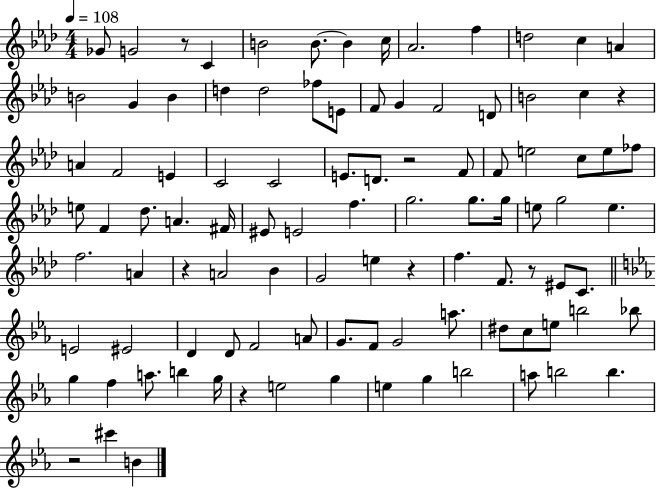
Gb4/e G4/h R/e C4/q B4/h B4/e. B4/q C5/s Ab4/h. F5/q D5/h C5/q A4/q B4/h G4/q B4/q D5/q D5/h Fb5/e E4/e F4/e G4/q F4/h D4/e B4/h C5/q R/q A4/q F4/h E4/q C4/h C4/h E4/e. D4/e. R/h F4/e F4/e E5/h C5/e E5/e Fb5/e E5/e F4/q Db5/e. A4/q. F#4/s E#4/e E4/h F5/q. G5/h. G5/e. G5/s E5/e G5/h E5/q. F5/h. A4/q R/q A4/h Bb4/q G4/h E5/q R/q F5/q. F4/e. R/e E#4/e C4/e. E4/h E#4/h D4/q D4/e F4/h A4/e G4/e. F4/e G4/h A5/e. D#5/e C5/e E5/e B5/h Bb5/e G5/q F5/q A5/e. B5/q G5/s R/q E5/h G5/q E5/q G5/q B5/h A5/e B5/h B5/q. R/h C#6/q B4/q